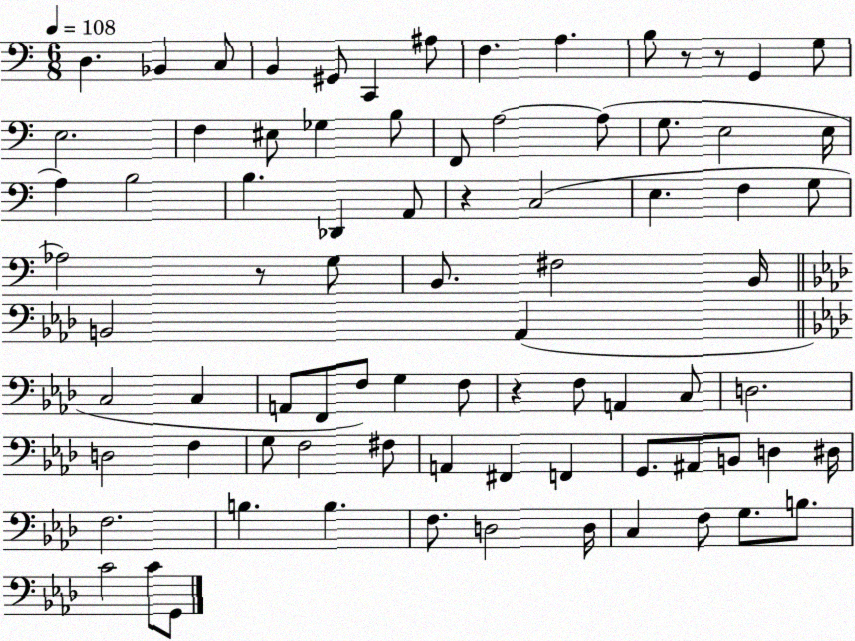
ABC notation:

X:1
T:
M:6/8
L:1/8
Q:1/4=108
K:C clef=bass
D,3 _B,,2 C, | B,,2 ^G,, C,,2 ^A, | F,3 A,3 | B, z z G,,2 G, |
E,6 | F,2 ^E, _G,2 B, | F,, A,4- (A, | G,3/2 E,4 E,/2 |
A,2) B,4 | B,3 _D,,2 A,, | z2 (C,4 | E,3 F,2 G, |
_A,4) z G, | B,,3/2 ^F,4 B,,/2 ||
K:Ab clef=bass
=B,,4 (A,,2 ||
K:Ab clef=bass
C,4 C,2 | =A,, F,, F,) G,2 F, | z2 F, =A,,2 C, | =D,6 |
=D,4 F,2 | G, F,4 ^F, | =A,,2 ^F,,2 =F,,2 | G,,3/2 ^A,, =B,, =D,2 ^D,/2 |
F,6 | =B,3 =B,3 | F,3/2 =D,4 =D,/2 | C,2 F, G,3/2 =B,3/2 |
C4 C G,, |]